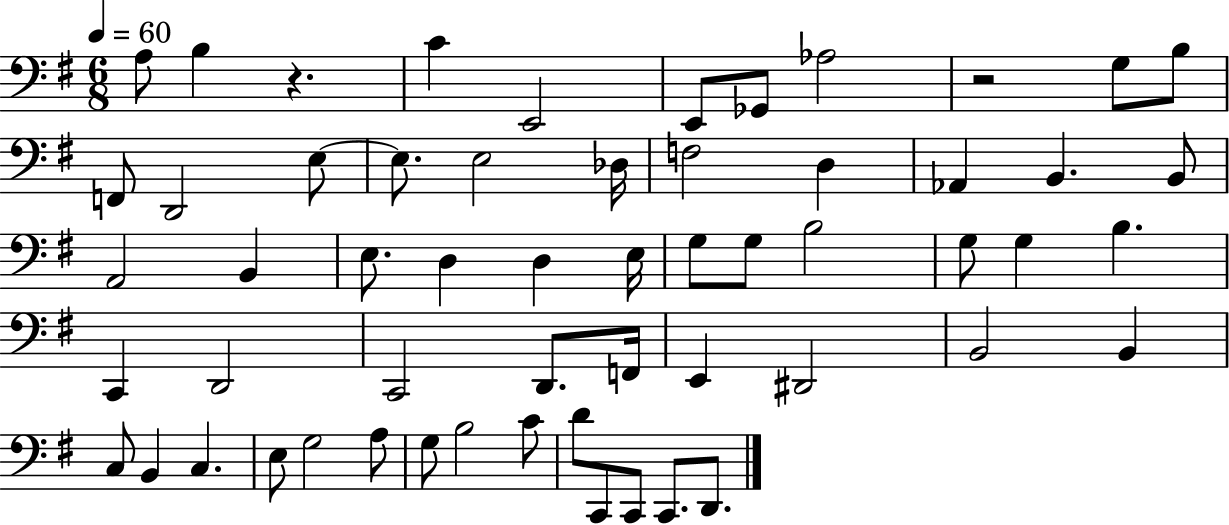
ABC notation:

X:1
T:
M:6/8
L:1/8
Q:1/4=60
K:G clef=bass
A, B,2 z3 | C2 E,,4 | E,, _G,, _A,4 | z4 G, B, |
=F,, D,,4 E,- | E,3/2 E,4 _D,/2 | =F,4 D,2 | _A,,2 B,,3 B,, |
A,,4 B,,2 | E,3/2 D,2 D,2 E,/2 | G, G, B,4 | G, G,2 B,3 |
C,,2 D,,4 | C,,4 D,,3/2 =F,,/2 | E,,2 ^D,,4 | B,,4 B,,2 |
C, B,,2 C,3 | E, G,4 A, | G, B,4 C | D C,, C,, C,,3/2 D,,3/2 |]